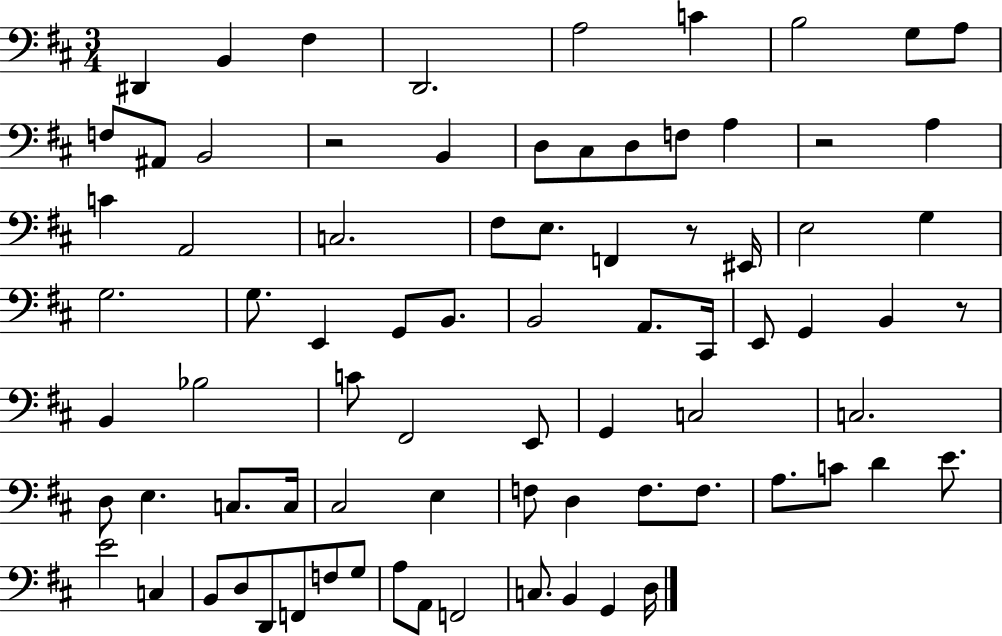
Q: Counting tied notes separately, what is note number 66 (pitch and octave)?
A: D2